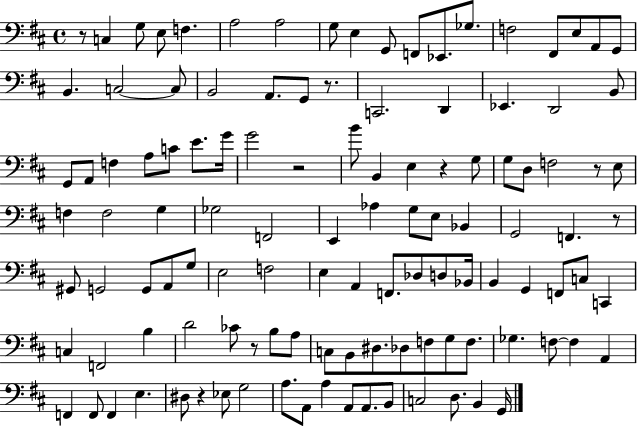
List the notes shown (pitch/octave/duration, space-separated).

R/e C3/q G3/e E3/e F3/q. A3/h A3/h G3/e E3/q G2/e F2/e Eb2/e. Gb3/e. F3/h F#2/e E3/e A2/e G2/e B2/q. C3/h C3/e B2/h A2/e. G2/e R/e. C2/h. D2/q Eb2/q. D2/h B2/e G2/e A2/e F3/q A3/e C4/e E4/e. G4/s G4/h R/h B4/e B2/q E3/q R/q G3/e G3/e D3/e F3/h R/e E3/e F3/q F3/h G3/q Gb3/h F2/h E2/q Ab3/q G3/e E3/e Bb2/q G2/h F2/q. R/e G#2/e G2/h G2/e A2/e G3/e E3/h F3/h E3/q A2/q F2/e. Db3/e D3/e Bb2/s B2/q G2/q F2/e C3/e C2/q C3/q F2/h B3/q D4/h Cb4/e R/e B3/e A3/e C3/e B2/e D#3/e. Db3/e F3/e G3/e F3/e. Gb3/q. F3/e F3/q A2/q F2/q F2/e F2/q E3/q. D#3/e R/q Eb3/e G3/h A3/e. A2/e A3/q A2/e A2/e. B2/e C3/h D3/e. B2/q G2/s